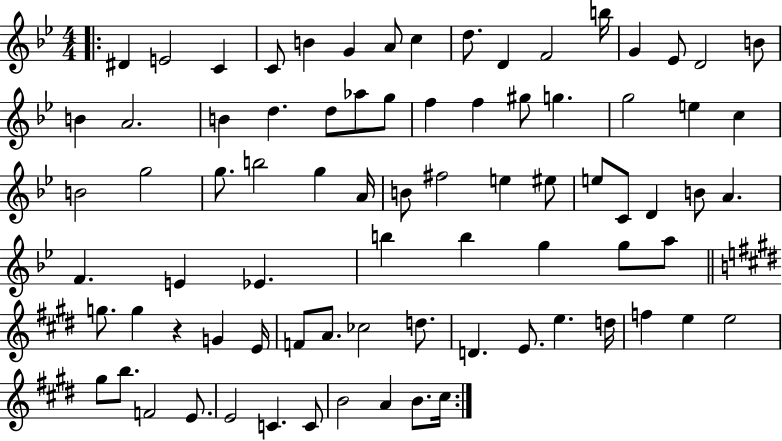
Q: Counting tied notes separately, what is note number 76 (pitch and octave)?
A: B4